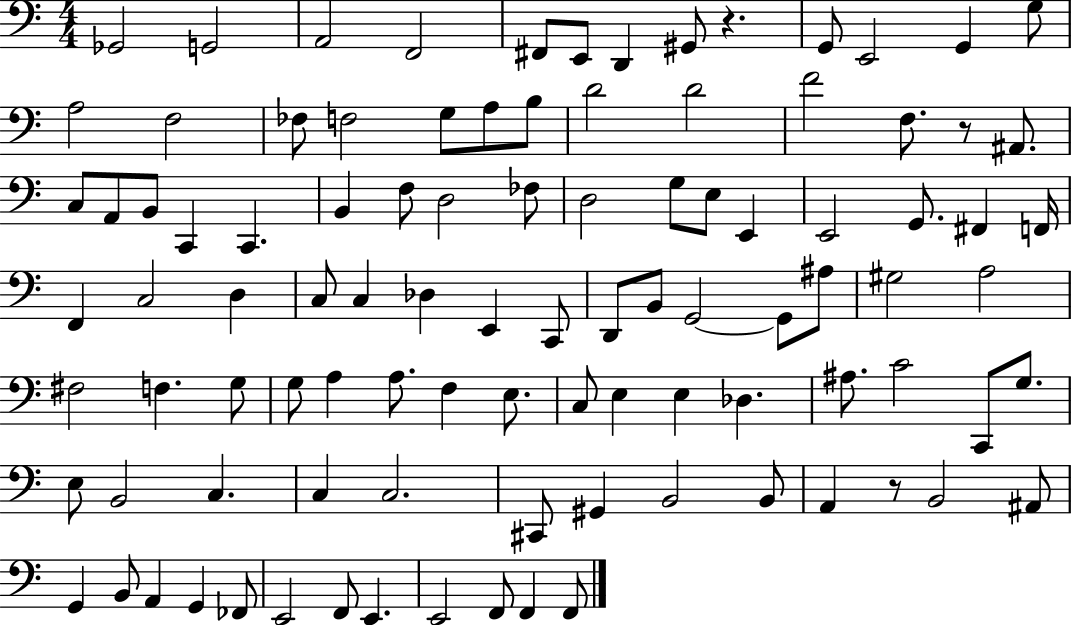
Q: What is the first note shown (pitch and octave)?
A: Gb2